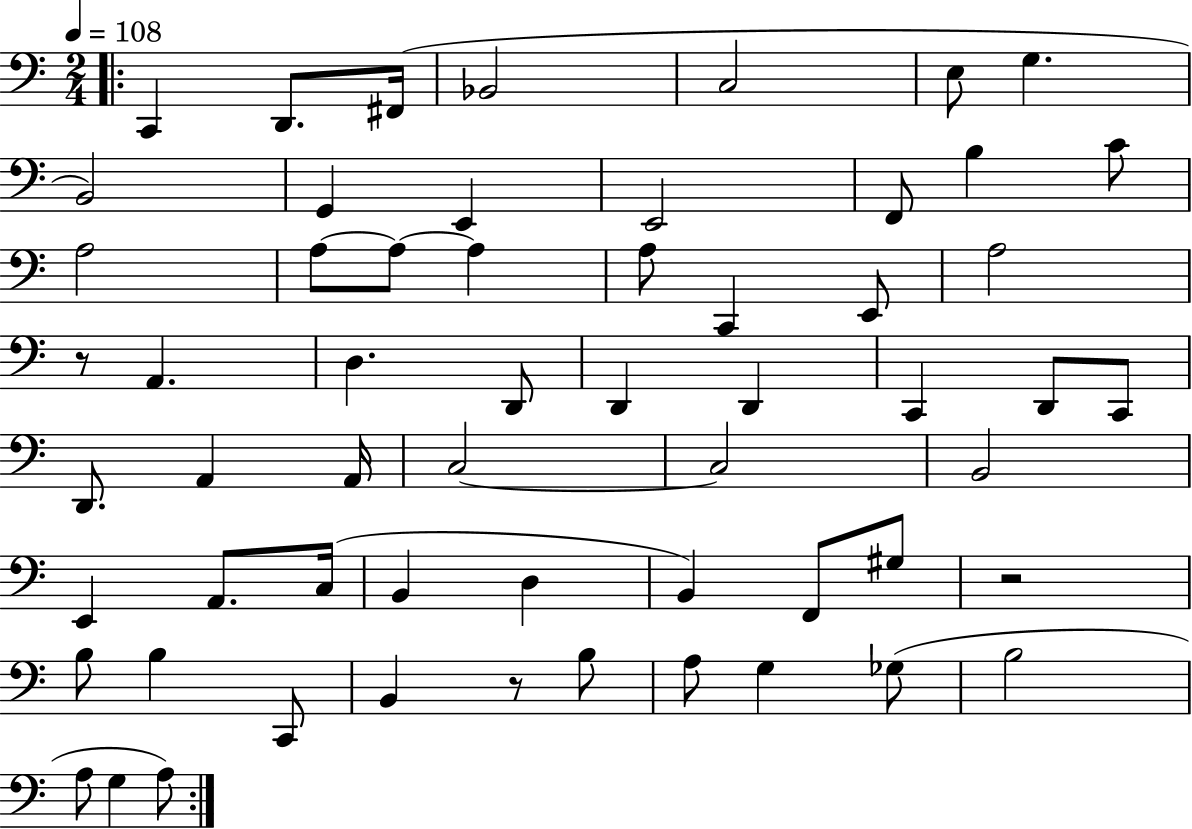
X:1
T:
M:2/4
L:1/8
Q:1/4=108
K:C clef=bass
|: C,,2 D,,3/2 (^F,,/2 | _B,,4 | C,4 | E, G,3 |
B,,4) | G,,2 E,,2 | E,,4 | F,, B,2 C |
A,4 | A,- A,- A,2 | A, C,,2 E,, | A,4 |
z A,,3 | D,3 D,, | D,,2 D,,2 | C,,2 D,, C,, |
D,,3/2 A,,2 A,,/2 | C,4- | C,4 | B,,4 |
E,,2 A,,3/2 (C,/2 | B,,2 D,2 | B,,2) F,, ^G, | z4 |
B, B,2 C,, | B,,2 z B, | A, G,2 (_G, | B,4 |
A, G,2 A,) :|